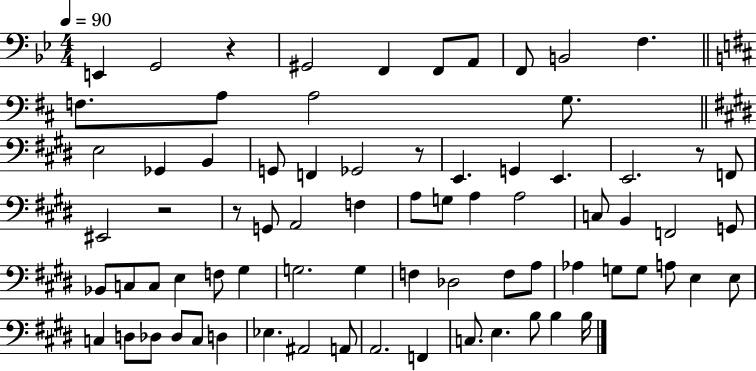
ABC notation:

X:1
T:
M:4/4
L:1/8
Q:1/4=90
K:Bb clef=bass
=E,,2 G,,4 z2 | ^G,,4 F,,2 F,, A,, | F,, =B,,4 F,3 ||
K:D clef=bass
=F,3/2 A, A,4 G,3/2 ||
K:E clef=bass
E,4 _G,,2 B,,2 | =G,, =F,,2 _G,,4 z | E,,3 =G,,2 E,,3 | E,,6 z =F,, |
^E,,4 z4 | z =G,, A,,4 =F,2 | A, =G, A,2 A,4 | =C, B,,2 =F,,4 =G,, |
_B,, =C, =C, E,2 =F, G,2 | =G,6 =G,2 | =F,2 _D,4 =F, A, | _A,2 =G, =G, =A, E,2 E, |
=C,2 =D, _D, _D, =C, =D,2 | _E,3 ^A,,4 =A,, | A,,6 =F,,2 | =C,3/2 E,3 B, B,2 B,/2 |]